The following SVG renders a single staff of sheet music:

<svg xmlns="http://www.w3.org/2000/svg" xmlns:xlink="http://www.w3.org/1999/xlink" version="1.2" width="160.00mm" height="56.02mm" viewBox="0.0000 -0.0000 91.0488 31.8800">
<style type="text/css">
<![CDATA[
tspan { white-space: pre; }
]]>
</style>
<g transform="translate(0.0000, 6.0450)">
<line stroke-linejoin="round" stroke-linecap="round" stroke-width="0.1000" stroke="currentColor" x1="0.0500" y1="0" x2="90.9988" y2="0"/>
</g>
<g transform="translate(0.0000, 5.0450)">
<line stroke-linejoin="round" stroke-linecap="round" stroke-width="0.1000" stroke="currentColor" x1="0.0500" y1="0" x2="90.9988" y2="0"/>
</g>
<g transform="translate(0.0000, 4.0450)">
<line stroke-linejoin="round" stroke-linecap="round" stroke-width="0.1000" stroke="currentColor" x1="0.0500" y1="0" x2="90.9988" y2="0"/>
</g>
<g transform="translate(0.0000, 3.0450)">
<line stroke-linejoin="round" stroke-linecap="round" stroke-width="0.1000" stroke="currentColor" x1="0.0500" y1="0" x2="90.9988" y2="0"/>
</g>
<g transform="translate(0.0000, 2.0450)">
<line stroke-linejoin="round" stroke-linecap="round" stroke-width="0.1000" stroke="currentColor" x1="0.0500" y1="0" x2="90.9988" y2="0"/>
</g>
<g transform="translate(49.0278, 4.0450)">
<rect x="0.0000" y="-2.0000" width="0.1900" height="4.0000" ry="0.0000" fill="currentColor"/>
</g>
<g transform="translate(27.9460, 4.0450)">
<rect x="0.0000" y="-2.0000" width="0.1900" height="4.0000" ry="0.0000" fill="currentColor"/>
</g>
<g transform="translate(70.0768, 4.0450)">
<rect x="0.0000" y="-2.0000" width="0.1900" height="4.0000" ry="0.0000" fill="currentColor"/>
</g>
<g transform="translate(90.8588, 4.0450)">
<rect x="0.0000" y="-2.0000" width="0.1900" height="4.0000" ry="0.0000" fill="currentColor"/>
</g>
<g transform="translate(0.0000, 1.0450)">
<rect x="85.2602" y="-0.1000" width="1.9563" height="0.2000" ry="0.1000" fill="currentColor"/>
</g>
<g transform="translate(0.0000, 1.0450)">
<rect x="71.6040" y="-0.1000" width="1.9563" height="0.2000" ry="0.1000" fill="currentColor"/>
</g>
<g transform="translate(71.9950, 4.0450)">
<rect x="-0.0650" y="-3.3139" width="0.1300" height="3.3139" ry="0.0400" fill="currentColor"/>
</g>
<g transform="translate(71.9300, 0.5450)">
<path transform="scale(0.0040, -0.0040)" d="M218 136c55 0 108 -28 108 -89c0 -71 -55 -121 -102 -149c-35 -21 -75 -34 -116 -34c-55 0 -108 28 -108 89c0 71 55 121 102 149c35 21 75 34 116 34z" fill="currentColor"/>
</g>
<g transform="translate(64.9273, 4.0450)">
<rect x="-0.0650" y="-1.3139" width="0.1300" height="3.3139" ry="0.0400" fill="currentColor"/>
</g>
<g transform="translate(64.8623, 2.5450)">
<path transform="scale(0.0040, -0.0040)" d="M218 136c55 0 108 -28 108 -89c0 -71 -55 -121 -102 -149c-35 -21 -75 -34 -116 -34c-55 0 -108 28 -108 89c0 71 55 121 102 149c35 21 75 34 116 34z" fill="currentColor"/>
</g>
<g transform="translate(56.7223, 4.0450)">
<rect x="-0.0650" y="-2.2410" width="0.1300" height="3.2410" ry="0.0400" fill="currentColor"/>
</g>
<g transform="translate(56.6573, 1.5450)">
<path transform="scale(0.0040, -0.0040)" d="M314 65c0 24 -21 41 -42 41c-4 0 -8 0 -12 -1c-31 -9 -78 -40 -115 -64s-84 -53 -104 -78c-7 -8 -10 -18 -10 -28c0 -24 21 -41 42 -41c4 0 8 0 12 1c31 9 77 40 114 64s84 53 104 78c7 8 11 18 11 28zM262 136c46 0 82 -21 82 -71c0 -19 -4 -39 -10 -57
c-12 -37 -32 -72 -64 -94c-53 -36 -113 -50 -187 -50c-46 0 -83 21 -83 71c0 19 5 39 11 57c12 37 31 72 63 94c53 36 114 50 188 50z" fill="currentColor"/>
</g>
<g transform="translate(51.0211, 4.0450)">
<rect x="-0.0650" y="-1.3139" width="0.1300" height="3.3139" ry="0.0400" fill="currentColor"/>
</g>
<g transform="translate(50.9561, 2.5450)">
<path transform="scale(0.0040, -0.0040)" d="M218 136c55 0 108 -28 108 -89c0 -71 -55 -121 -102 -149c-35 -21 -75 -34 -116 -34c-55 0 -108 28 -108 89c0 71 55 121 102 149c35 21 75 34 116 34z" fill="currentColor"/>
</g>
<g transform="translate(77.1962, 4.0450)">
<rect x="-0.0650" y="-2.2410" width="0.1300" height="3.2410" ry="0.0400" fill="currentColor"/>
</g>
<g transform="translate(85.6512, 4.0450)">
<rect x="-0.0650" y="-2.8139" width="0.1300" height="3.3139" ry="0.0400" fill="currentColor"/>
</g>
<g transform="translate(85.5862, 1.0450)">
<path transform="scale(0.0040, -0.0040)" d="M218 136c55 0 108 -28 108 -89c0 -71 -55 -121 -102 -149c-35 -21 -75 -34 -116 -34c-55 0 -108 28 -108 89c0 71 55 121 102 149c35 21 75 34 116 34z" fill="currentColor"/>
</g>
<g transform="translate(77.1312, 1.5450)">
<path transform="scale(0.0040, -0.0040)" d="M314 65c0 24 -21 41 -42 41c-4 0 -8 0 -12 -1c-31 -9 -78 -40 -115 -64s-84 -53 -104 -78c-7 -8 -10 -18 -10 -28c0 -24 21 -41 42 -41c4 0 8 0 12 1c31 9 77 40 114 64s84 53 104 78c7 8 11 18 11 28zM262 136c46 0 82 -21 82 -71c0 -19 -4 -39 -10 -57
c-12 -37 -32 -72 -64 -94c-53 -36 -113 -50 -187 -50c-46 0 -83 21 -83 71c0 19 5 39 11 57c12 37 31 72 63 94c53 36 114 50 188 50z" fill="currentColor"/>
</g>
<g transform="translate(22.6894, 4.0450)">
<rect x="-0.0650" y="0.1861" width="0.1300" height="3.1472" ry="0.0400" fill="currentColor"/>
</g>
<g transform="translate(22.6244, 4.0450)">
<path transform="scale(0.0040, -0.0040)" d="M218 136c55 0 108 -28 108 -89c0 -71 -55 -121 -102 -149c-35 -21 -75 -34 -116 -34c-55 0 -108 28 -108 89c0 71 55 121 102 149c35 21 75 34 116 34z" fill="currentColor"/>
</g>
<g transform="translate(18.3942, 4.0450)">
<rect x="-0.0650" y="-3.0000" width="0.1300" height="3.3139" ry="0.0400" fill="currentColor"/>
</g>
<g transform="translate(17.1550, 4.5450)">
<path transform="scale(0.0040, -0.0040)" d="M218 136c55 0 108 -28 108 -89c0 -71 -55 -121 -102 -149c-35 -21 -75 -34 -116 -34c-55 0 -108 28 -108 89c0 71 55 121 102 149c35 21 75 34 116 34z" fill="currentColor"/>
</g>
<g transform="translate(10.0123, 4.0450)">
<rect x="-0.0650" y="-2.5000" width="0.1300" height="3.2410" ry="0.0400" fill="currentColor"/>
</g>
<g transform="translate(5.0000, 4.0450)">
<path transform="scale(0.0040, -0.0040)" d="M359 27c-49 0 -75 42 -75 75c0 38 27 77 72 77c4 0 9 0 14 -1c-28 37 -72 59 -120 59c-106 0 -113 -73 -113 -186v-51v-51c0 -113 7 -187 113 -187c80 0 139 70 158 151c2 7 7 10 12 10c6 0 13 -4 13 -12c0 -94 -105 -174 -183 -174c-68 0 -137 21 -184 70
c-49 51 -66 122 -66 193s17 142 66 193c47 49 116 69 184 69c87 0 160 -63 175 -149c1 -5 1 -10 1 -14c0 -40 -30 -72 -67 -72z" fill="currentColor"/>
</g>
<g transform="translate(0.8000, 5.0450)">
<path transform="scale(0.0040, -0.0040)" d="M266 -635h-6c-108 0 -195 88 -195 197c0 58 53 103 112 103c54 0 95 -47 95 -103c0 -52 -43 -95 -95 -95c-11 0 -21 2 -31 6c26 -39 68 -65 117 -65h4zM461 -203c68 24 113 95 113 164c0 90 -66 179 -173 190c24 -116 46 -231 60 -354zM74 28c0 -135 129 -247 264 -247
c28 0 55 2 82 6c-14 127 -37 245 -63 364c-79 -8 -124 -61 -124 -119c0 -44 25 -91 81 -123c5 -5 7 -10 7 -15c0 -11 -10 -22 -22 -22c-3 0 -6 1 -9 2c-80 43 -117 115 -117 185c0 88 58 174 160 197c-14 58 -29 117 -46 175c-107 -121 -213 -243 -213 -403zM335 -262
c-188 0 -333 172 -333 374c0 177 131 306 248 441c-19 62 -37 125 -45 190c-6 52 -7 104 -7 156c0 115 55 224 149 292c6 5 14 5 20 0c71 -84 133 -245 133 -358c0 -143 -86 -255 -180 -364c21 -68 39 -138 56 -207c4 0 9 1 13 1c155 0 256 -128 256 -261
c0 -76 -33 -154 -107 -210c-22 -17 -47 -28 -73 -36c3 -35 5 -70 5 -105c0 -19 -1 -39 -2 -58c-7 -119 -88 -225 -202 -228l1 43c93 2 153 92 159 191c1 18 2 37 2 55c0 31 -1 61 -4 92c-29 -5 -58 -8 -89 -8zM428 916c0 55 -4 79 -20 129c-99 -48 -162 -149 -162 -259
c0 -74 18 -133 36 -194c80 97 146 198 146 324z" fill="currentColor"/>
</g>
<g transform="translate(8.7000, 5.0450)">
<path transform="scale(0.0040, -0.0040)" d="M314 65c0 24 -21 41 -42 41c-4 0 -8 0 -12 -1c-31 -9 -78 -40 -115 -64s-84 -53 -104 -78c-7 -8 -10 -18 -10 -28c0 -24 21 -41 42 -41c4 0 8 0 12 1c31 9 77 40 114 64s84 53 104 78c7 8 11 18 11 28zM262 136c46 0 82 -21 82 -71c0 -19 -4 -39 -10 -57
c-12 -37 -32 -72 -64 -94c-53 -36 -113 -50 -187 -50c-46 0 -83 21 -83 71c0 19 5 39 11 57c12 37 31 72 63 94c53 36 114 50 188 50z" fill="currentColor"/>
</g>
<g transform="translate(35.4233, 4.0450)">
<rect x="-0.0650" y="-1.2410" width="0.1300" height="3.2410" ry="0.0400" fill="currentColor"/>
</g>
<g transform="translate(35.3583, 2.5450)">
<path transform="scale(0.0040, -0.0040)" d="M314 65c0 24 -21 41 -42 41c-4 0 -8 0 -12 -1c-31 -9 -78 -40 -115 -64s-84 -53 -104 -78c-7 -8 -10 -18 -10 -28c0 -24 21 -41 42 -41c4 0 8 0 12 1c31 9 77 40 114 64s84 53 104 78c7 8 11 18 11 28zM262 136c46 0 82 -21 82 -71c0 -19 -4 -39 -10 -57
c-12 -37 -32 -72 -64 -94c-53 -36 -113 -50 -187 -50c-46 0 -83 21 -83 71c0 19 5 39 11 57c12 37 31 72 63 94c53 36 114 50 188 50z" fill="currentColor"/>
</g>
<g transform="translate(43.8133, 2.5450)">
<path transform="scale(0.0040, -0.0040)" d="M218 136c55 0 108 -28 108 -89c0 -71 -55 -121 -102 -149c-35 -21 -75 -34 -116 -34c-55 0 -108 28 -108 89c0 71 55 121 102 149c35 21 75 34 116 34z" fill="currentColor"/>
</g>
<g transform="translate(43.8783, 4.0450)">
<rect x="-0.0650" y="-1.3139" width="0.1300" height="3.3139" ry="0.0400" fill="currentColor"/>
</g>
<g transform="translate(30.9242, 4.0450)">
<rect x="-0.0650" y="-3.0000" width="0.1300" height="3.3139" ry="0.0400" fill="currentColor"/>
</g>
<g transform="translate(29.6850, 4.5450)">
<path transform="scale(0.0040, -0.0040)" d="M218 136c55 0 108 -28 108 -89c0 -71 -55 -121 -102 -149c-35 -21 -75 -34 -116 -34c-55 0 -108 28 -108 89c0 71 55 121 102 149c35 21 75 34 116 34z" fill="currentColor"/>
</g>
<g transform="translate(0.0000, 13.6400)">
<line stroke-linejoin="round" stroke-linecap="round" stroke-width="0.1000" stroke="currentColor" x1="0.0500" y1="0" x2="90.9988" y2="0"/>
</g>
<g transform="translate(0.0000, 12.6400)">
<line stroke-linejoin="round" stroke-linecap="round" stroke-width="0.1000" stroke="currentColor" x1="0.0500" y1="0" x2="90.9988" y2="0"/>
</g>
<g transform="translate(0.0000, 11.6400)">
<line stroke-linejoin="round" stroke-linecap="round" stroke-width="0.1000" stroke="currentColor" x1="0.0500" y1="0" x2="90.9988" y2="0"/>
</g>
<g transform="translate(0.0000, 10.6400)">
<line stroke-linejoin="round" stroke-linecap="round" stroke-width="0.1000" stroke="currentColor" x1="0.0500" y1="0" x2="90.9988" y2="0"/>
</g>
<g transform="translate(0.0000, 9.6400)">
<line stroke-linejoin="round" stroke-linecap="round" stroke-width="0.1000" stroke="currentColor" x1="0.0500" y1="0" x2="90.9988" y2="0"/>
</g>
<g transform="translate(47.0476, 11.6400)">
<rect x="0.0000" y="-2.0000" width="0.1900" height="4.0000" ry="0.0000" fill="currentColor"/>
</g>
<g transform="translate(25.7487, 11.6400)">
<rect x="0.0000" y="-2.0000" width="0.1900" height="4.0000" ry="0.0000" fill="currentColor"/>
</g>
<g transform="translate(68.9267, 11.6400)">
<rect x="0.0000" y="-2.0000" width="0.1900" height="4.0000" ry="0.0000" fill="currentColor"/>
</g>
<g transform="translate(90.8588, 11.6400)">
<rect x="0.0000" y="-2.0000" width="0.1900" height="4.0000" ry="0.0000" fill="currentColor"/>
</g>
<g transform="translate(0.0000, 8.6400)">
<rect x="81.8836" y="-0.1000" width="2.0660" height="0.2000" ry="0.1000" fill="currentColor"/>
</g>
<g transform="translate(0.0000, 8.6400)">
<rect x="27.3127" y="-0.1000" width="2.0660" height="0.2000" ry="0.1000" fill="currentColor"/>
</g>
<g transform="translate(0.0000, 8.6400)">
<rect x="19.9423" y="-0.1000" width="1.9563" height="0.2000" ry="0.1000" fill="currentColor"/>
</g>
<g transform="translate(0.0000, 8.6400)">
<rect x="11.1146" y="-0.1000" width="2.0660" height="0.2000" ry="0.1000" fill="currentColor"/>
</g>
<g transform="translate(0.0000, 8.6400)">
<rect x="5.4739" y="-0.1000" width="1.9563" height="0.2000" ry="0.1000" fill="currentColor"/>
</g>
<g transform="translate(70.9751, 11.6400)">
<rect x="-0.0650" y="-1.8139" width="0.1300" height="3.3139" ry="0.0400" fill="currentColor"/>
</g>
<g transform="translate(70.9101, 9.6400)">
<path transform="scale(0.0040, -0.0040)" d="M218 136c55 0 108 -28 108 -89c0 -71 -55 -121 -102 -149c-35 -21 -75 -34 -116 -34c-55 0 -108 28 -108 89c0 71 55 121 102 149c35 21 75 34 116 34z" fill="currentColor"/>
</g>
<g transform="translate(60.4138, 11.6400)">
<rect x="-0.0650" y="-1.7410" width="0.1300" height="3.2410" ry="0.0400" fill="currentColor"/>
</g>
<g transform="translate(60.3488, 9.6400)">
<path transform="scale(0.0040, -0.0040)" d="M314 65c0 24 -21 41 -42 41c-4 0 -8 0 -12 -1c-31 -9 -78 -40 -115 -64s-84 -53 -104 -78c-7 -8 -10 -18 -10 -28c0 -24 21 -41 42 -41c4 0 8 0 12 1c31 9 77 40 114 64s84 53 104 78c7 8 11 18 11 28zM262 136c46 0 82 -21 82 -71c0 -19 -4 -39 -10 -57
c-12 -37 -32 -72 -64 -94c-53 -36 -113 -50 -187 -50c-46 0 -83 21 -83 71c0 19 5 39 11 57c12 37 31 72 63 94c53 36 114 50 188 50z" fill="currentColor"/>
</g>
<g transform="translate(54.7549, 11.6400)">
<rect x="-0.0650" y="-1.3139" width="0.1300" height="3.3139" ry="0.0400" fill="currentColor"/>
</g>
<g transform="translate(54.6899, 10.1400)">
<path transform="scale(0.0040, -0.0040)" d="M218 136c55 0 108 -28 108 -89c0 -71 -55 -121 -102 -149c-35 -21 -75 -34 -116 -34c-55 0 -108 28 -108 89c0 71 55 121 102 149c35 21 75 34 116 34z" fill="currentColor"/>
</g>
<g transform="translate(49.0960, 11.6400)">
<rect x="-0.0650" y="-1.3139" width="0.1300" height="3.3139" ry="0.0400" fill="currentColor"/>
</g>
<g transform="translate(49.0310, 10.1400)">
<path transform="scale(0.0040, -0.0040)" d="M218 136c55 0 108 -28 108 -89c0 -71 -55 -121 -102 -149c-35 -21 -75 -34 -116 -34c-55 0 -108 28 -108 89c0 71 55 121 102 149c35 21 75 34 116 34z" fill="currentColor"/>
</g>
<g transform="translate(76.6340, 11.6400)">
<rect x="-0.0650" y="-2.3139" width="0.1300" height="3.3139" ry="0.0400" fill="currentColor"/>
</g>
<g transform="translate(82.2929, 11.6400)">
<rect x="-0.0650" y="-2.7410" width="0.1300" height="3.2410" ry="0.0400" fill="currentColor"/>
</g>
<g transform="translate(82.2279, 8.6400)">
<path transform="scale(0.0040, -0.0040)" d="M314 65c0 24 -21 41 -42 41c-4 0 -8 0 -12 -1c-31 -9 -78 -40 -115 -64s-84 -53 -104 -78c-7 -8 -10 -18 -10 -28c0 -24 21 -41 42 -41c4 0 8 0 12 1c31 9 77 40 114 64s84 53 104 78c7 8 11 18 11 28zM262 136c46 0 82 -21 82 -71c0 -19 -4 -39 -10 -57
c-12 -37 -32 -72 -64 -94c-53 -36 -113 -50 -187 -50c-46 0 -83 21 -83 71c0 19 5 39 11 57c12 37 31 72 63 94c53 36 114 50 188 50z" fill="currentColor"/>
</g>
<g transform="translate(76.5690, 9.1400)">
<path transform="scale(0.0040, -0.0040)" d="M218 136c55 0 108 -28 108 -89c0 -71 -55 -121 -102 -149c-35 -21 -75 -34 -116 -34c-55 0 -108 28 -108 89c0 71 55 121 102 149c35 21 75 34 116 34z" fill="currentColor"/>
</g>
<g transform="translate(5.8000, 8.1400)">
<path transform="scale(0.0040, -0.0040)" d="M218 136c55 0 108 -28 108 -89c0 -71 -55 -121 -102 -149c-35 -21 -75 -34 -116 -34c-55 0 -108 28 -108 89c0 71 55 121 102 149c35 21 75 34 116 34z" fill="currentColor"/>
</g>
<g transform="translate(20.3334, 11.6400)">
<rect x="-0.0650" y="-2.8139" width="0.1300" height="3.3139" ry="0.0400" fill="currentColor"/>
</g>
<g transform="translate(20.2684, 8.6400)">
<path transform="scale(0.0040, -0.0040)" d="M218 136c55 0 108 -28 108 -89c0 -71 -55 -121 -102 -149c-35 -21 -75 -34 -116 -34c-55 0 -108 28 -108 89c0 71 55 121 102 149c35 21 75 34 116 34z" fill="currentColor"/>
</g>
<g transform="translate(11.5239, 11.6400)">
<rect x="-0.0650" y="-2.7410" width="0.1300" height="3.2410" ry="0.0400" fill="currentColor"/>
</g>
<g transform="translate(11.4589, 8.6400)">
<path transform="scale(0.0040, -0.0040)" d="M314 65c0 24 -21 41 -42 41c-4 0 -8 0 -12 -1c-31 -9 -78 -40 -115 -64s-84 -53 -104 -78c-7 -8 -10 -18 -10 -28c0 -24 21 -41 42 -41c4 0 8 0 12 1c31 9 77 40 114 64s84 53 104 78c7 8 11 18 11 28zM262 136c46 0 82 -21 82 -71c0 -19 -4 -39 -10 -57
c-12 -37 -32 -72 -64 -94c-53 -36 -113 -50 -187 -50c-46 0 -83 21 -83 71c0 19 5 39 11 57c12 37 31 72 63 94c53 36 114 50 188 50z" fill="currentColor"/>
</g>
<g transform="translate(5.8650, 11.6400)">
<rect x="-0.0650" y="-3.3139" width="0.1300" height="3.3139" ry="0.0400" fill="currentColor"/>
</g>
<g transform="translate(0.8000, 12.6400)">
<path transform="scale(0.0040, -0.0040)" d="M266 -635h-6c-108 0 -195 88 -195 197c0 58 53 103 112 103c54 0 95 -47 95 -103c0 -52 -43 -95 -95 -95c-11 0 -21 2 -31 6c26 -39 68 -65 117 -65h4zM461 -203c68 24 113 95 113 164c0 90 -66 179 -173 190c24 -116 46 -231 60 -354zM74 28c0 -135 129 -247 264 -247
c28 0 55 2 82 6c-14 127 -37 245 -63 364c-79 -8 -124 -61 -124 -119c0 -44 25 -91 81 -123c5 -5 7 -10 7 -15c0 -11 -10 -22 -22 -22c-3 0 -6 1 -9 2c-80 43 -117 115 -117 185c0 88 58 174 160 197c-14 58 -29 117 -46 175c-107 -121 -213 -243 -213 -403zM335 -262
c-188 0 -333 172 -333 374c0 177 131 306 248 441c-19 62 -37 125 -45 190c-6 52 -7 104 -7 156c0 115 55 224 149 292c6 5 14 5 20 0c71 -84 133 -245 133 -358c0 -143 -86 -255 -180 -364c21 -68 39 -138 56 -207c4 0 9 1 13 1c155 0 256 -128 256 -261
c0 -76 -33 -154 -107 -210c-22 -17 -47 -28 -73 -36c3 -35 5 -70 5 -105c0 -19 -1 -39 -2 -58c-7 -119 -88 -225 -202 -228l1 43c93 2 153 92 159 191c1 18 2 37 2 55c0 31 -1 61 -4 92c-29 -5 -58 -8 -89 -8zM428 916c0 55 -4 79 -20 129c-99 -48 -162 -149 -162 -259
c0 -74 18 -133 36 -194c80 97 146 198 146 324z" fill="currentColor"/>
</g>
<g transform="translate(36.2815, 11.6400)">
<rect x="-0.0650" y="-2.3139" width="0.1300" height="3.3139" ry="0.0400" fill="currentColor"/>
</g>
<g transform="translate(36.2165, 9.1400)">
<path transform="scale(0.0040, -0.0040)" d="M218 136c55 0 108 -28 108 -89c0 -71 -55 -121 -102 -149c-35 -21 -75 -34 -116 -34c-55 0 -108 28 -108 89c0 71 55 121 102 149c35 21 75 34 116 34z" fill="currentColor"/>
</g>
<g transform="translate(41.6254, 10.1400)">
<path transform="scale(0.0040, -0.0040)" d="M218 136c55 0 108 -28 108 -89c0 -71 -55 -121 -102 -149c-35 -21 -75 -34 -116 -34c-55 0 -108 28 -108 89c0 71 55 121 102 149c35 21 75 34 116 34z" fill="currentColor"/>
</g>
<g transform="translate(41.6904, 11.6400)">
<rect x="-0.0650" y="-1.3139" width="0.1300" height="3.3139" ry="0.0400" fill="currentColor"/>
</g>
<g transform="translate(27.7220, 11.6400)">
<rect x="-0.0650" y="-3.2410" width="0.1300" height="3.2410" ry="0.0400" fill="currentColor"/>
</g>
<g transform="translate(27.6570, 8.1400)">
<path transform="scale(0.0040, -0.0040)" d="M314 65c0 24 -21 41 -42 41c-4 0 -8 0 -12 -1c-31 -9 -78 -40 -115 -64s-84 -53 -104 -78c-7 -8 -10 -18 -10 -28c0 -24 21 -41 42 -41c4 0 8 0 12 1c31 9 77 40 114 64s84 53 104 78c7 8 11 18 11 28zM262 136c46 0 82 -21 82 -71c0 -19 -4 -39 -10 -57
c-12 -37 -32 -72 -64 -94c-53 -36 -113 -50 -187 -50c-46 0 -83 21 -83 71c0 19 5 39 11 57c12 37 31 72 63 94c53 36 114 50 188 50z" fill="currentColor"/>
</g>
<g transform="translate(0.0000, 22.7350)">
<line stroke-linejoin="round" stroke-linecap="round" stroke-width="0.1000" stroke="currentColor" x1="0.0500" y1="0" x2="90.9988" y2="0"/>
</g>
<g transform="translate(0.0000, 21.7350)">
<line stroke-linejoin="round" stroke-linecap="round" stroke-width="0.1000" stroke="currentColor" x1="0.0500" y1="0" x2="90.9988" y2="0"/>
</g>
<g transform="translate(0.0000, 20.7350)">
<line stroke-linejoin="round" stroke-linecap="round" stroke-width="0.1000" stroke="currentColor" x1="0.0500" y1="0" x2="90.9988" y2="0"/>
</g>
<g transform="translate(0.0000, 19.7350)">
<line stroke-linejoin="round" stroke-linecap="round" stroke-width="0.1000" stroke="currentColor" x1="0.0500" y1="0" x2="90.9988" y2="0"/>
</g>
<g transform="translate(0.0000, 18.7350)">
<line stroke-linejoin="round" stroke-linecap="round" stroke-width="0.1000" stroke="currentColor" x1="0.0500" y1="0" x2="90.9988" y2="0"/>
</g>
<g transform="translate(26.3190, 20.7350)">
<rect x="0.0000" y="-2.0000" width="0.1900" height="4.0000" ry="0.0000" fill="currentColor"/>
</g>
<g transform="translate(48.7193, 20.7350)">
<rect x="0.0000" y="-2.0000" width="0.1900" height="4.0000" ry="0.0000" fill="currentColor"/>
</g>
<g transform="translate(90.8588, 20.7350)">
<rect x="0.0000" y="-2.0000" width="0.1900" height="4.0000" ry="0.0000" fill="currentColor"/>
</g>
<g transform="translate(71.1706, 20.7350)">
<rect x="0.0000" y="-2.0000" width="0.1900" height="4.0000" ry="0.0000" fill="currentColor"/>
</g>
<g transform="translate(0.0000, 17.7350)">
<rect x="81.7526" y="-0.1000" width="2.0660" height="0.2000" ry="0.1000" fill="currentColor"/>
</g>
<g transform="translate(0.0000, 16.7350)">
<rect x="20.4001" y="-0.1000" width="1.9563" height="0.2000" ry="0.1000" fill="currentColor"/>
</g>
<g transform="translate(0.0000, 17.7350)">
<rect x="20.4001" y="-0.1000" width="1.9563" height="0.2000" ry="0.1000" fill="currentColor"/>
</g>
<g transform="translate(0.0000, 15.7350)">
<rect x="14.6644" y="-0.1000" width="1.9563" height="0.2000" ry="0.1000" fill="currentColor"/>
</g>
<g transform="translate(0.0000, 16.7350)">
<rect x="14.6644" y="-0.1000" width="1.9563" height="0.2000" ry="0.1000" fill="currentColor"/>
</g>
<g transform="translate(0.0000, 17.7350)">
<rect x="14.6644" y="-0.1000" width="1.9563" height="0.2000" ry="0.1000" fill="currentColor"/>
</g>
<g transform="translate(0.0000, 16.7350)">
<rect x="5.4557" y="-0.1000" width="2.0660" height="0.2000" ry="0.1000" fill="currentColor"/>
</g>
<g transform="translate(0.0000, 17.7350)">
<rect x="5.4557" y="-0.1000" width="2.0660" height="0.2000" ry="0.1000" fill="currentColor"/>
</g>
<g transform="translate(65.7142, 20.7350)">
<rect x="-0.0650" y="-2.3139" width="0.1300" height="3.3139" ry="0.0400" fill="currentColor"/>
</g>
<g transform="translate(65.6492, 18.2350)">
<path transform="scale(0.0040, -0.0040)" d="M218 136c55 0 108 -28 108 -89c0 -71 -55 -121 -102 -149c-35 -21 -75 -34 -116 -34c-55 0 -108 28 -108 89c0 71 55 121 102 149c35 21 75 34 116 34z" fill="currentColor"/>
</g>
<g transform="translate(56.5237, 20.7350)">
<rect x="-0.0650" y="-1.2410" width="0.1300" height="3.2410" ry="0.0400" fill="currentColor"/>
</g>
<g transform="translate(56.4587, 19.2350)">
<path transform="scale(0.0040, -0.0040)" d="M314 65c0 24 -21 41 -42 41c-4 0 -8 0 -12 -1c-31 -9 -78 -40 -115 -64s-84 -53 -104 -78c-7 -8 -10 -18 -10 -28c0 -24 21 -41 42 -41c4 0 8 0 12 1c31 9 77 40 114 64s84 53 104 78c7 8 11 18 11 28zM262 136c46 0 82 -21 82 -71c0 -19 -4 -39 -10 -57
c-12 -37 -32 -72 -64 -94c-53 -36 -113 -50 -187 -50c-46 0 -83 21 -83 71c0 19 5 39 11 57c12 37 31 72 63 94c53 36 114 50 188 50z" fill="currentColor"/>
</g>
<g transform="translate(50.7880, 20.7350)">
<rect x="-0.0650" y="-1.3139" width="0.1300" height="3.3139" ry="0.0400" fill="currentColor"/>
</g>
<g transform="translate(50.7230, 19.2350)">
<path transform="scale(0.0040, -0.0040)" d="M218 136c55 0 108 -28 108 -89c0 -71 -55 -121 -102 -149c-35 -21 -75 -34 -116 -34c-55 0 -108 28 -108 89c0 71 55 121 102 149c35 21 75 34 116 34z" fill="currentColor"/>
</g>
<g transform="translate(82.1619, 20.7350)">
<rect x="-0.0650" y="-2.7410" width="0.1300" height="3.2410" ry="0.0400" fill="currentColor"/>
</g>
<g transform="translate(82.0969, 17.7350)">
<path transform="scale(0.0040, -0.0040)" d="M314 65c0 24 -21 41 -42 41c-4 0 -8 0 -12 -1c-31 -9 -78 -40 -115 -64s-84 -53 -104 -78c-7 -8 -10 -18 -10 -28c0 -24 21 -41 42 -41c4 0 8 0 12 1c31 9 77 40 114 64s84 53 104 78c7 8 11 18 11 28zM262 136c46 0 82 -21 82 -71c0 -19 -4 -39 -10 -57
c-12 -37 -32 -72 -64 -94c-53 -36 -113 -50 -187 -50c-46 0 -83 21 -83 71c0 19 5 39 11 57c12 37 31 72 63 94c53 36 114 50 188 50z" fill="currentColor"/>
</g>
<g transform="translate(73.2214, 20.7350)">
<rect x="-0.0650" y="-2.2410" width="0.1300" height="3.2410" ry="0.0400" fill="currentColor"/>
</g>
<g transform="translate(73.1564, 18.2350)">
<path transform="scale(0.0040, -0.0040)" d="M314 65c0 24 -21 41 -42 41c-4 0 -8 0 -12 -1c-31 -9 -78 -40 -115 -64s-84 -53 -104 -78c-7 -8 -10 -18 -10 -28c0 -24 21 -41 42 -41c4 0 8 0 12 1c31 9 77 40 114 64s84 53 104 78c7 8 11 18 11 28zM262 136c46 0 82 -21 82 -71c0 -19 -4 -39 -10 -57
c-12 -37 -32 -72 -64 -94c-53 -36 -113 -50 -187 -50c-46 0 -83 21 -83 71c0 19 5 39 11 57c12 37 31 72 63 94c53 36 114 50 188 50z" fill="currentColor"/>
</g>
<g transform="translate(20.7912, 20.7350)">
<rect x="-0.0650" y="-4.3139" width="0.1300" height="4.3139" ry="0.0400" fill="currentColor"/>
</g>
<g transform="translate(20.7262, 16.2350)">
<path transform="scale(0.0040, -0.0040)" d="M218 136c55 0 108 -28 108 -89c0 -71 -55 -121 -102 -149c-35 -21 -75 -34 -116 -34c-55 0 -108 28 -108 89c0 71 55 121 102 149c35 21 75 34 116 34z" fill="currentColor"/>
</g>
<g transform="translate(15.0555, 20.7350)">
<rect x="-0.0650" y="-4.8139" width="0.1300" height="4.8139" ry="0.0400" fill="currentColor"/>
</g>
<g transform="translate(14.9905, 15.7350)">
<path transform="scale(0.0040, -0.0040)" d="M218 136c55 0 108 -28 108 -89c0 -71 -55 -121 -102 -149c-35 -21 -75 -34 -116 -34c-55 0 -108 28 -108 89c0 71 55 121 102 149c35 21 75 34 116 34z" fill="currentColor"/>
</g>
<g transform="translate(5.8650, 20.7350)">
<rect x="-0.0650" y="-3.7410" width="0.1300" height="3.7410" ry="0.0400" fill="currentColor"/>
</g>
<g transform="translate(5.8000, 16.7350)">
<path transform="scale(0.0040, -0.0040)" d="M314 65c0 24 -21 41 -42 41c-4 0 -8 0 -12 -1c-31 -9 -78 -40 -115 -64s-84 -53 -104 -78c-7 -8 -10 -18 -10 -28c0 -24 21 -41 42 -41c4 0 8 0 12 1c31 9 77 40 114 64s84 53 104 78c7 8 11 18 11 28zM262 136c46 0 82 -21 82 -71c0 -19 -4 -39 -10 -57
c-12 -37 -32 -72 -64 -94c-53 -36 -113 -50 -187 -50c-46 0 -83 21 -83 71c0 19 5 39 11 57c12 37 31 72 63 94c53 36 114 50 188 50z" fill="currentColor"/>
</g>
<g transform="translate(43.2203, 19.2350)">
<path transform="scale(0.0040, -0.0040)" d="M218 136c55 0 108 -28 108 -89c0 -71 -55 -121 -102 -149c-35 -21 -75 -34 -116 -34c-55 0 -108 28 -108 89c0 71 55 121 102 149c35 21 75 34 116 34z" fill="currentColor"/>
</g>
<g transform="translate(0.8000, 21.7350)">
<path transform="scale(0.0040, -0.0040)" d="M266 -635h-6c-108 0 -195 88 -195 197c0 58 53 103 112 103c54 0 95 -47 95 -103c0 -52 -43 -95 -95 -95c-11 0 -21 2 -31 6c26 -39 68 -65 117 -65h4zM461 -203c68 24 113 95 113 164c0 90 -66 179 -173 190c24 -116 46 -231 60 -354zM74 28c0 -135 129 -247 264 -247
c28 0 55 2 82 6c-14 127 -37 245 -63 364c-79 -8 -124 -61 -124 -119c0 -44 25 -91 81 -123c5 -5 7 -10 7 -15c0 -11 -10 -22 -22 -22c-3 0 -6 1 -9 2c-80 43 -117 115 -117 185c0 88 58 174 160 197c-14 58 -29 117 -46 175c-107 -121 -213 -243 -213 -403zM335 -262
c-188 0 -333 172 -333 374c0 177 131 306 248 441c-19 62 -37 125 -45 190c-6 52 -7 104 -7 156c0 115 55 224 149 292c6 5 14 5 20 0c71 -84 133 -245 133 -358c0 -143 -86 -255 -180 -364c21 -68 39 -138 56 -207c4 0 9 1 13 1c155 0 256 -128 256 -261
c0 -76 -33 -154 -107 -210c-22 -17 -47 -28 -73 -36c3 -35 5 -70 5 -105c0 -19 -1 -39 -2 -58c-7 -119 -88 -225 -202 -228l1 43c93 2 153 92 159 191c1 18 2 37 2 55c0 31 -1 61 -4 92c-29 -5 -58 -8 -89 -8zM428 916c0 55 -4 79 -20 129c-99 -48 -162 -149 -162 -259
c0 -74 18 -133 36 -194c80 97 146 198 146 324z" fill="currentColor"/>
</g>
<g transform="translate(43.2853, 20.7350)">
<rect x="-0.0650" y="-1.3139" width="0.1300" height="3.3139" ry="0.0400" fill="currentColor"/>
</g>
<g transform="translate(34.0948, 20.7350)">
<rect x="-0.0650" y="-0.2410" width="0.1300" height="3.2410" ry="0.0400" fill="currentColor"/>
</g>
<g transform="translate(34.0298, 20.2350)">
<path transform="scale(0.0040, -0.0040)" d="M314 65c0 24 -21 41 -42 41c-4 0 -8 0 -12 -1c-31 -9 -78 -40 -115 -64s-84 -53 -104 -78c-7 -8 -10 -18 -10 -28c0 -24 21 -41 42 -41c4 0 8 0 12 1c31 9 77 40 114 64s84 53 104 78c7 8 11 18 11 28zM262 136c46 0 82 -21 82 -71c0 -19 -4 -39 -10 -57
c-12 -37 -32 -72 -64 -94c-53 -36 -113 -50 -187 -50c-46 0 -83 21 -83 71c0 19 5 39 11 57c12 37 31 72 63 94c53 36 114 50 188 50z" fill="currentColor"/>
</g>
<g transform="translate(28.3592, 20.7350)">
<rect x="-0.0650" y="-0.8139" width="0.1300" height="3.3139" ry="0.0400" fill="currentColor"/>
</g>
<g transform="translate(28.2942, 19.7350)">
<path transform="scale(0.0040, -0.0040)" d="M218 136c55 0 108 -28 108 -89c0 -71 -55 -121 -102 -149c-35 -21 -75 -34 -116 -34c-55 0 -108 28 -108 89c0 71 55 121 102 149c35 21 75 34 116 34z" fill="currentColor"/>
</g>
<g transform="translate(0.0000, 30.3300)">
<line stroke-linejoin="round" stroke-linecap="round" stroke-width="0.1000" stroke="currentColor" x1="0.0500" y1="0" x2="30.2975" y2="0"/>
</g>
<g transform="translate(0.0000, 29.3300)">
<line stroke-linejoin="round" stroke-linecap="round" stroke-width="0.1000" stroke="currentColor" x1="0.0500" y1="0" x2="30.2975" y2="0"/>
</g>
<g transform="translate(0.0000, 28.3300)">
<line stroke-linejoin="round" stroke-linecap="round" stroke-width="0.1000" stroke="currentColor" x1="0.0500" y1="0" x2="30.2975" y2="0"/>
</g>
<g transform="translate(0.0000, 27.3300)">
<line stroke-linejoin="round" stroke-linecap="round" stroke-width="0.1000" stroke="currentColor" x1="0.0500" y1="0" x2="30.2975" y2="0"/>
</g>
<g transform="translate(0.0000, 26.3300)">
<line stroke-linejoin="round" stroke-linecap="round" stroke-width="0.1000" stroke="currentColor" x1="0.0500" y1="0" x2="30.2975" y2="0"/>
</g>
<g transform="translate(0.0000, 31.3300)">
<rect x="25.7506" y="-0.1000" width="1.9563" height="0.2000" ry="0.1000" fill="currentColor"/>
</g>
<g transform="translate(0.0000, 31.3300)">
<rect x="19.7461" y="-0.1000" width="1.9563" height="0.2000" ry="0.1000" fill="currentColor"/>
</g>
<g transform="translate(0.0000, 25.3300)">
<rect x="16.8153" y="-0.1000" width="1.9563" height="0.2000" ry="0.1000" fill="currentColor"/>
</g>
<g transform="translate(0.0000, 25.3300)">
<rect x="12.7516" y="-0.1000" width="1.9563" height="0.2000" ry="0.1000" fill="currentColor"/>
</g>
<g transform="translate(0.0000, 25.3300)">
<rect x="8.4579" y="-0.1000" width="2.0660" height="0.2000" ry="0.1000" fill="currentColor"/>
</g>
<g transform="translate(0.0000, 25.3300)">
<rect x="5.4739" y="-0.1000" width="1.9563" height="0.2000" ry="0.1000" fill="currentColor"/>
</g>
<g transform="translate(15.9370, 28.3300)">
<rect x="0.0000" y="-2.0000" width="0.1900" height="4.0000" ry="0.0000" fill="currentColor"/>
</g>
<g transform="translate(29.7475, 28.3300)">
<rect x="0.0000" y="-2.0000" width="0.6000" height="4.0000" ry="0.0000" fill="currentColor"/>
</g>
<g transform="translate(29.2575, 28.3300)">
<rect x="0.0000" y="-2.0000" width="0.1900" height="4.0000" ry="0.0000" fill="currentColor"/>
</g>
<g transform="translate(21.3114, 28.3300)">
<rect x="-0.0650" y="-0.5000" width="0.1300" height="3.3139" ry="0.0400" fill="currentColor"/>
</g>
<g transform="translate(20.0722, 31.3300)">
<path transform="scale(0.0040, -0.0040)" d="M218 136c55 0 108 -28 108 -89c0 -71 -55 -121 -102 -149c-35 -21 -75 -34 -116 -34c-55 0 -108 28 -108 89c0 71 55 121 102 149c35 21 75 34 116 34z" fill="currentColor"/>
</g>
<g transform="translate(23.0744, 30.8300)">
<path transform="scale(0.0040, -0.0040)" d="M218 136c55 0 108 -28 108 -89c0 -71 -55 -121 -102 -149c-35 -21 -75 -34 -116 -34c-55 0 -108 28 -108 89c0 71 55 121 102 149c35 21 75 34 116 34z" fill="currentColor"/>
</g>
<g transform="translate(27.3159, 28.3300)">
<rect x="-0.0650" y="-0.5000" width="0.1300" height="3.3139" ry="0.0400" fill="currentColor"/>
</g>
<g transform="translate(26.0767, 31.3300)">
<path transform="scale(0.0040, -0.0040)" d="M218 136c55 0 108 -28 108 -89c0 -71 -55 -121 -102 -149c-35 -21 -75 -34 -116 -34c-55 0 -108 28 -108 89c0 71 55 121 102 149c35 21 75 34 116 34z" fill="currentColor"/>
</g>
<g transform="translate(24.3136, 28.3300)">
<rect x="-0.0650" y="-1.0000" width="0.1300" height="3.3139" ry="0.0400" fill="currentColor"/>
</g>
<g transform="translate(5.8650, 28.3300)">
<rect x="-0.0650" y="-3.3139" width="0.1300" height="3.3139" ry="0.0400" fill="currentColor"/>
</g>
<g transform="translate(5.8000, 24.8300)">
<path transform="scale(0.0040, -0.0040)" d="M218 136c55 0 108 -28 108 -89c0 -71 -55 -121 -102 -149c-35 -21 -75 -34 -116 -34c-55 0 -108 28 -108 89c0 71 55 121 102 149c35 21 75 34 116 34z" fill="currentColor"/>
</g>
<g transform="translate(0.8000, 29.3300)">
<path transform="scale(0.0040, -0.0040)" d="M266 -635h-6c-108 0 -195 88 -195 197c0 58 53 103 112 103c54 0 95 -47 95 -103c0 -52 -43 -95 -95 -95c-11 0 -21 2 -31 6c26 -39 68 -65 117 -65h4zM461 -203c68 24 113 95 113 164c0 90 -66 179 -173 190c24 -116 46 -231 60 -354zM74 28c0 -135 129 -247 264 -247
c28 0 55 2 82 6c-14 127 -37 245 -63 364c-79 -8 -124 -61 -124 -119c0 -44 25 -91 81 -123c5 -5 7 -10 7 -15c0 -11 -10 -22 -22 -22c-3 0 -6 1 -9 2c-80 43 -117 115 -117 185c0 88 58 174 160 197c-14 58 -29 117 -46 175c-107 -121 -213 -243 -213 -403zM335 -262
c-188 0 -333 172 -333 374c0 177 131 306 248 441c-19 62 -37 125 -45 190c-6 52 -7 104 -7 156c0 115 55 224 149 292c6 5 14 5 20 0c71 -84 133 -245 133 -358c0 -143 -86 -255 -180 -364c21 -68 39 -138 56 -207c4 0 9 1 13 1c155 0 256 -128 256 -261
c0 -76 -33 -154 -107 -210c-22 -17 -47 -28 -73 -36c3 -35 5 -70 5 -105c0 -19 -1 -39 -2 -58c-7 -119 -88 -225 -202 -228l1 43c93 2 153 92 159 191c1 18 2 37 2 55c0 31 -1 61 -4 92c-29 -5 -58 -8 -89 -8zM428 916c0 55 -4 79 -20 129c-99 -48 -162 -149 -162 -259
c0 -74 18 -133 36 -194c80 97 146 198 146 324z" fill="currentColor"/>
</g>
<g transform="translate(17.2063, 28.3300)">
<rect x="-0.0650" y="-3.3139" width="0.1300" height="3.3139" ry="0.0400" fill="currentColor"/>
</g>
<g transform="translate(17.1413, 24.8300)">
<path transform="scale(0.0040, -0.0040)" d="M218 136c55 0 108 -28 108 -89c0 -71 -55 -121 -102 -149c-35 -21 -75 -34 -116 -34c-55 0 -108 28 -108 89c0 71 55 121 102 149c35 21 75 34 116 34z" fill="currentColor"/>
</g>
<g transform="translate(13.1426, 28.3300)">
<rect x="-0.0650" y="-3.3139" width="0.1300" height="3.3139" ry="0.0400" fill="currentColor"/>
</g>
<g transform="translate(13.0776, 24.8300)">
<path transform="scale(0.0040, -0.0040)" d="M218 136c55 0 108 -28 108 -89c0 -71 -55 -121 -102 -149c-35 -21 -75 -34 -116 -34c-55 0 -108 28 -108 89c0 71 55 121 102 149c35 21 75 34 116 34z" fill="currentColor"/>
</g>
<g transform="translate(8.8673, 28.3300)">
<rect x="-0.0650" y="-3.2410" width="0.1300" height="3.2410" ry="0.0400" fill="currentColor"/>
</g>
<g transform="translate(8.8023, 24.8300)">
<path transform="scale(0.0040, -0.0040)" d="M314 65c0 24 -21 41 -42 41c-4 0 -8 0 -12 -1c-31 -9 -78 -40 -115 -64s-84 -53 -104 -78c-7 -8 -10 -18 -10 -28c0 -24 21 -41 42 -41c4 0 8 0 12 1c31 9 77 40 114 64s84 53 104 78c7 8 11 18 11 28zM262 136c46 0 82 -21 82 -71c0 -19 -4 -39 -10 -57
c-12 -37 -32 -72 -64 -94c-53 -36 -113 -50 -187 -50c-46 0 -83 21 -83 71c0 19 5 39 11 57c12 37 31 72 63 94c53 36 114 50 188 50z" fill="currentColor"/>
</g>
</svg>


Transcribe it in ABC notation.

X:1
T:
M:C
L:1/8
K:C
G4 A2 B2 | A2 e4 e2 | e2 g4 e2 | b2 g4 a2 |
b2 a4 a2 | b4 g2 e2 | e2 e2 f4 | f2 g2 a4 |
c'4 e'2 d'2 | d2 c4 e2 | e2 e4 g2 | g4 a4 |
b2 b4 b2 | b2 C2 D2 C2 |]